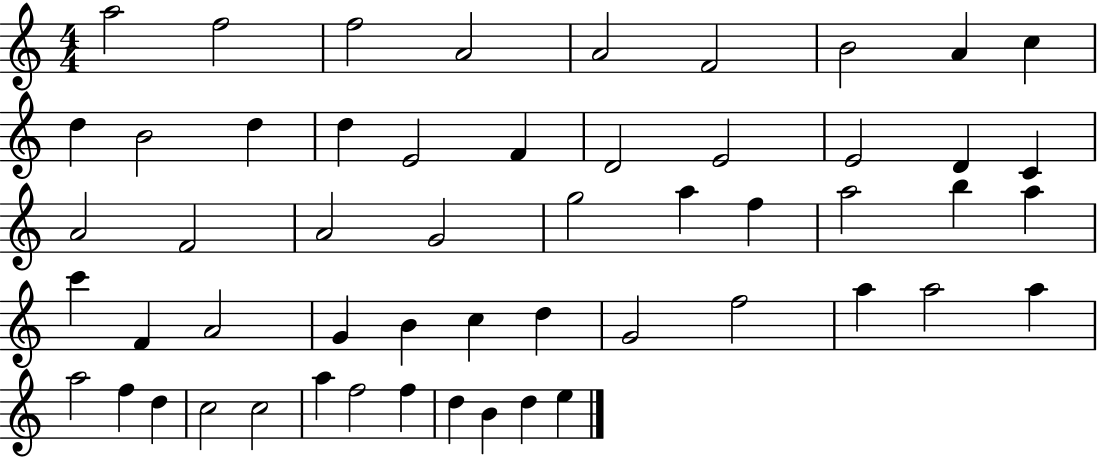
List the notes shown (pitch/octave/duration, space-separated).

A5/h F5/h F5/h A4/h A4/h F4/h B4/h A4/q C5/q D5/q B4/h D5/q D5/q E4/h F4/q D4/h E4/h E4/h D4/q C4/q A4/h F4/h A4/h G4/h G5/h A5/q F5/q A5/h B5/q A5/q C6/q F4/q A4/h G4/q B4/q C5/q D5/q G4/h F5/h A5/q A5/h A5/q A5/h F5/q D5/q C5/h C5/h A5/q F5/h F5/q D5/q B4/q D5/q E5/q